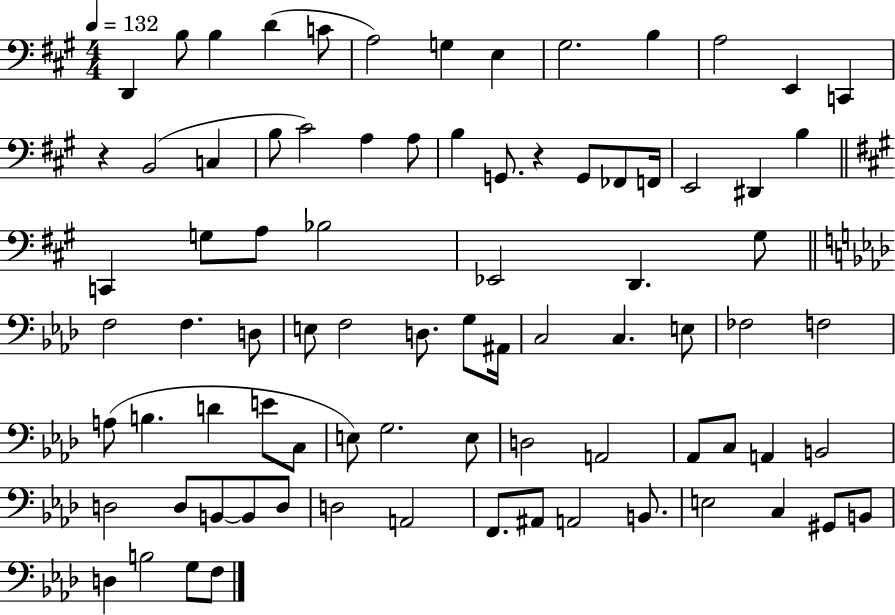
{
  \clef bass
  \numericTimeSignature
  \time 4/4
  \key a \major
  \tempo 4 = 132
  d,4 b8 b4 d'4( c'8 | a2) g4 e4 | gis2. b4 | a2 e,4 c,4 | \break r4 b,2( c4 | b8 cis'2) a4 a8 | b4 g,8. r4 g,8 fes,8 f,16 | e,2 dis,4 b4 | \break \bar "||" \break \key a \major c,4 g8 a8 bes2 | ees,2 d,4. gis8 | \bar "||" \break \key aes \major f2 f4. d8 | e8 f2 d8. g8 ais,16 | c2 c4. e8 | fes2 f2 | \break a8( b4. d'4 e'8 c8 | e8) g2. e8 | d2 a,2 | aes,8 c8 a,4 b,2 | \break d2 d8 b,8~ b,8 d8 | d2 a,2 | f,8. ais,8 a,2 b,8. | e2 c4 gis,8 b,8 | \break d4 b2 g8 f8 | \bar "|."
}